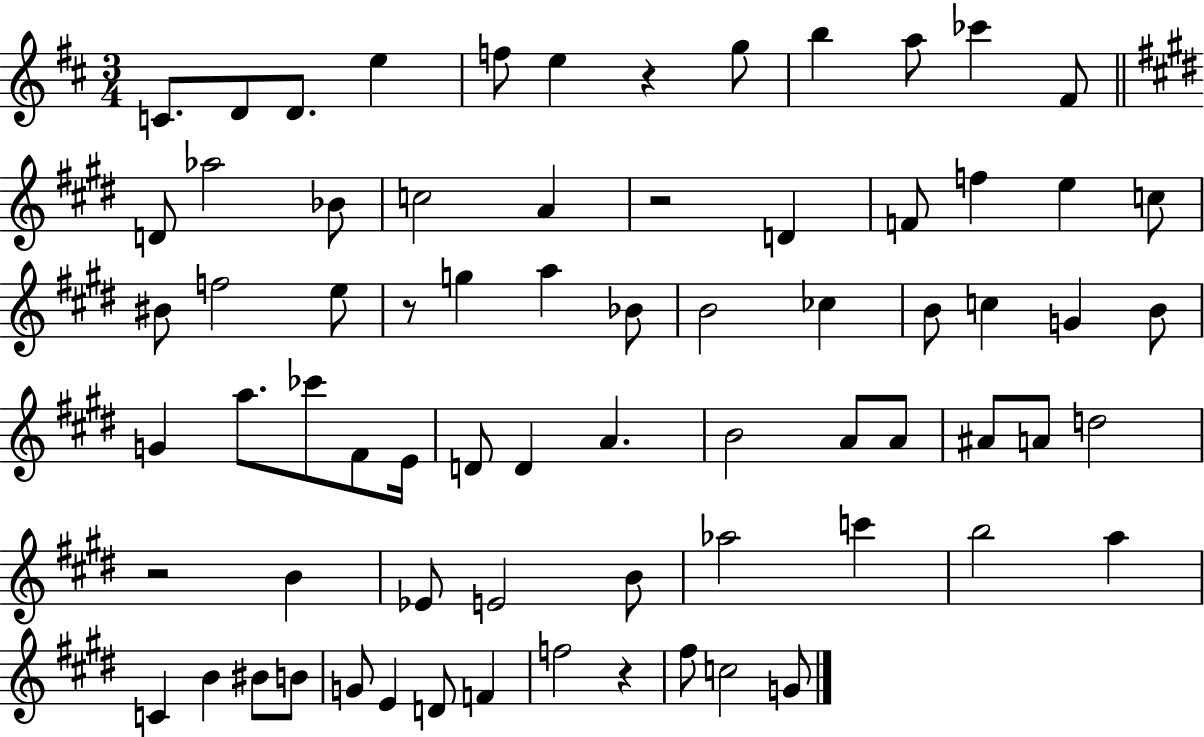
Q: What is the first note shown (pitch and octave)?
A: C4